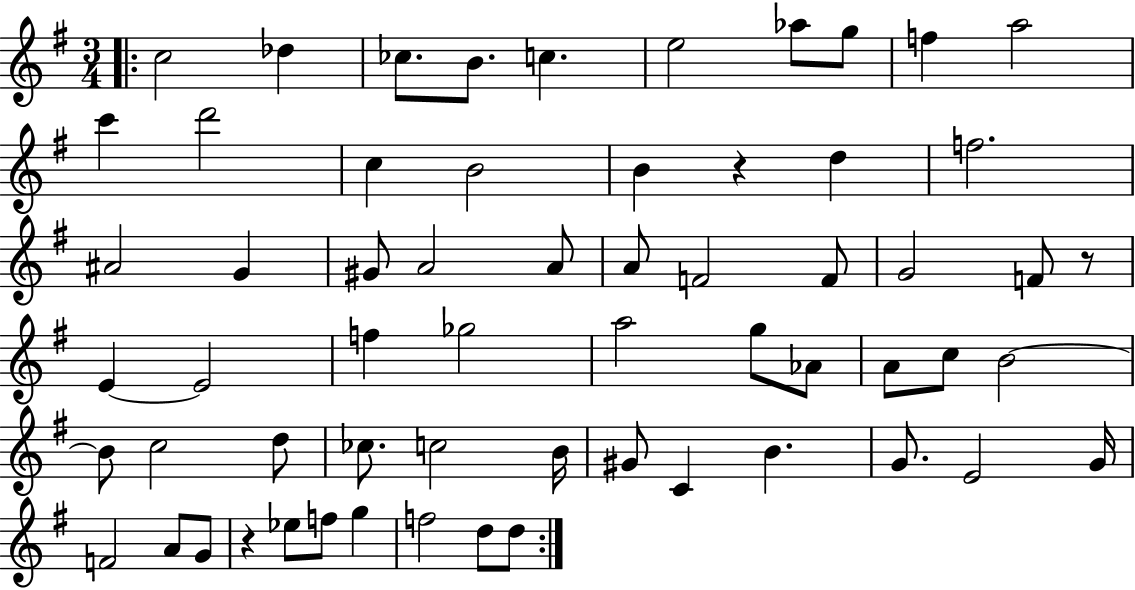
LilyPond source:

{
  \clef treble
  \numericTimeSignature
  \time 3/4
  \key g \major
  \repeat volta 2 { \bar ".|:" c''2 des''4 | ces''8. b'8. c''4. | e''2 aes''8 g''8 | f''4 a''2 | \break c'''4 d'''2 | c''4 b'2 | b'4 r4 d''4 | f''2. | \break ais'2 g'4 | gis'8 a'2 a'8 | a'8 f'2 f'8 | g'2 f'8 r8 | \break e'4~ e'2 | f''4 ges''2 | a''2 g''8 aes'8 | a'8 c''8 b'2~ | \break b'8 c''2 d''8 | ces''8. c''2 b'16 | gis'8 c'4 b'4. | g'8. e'2 g'16 | \break f'2 a'8 g'8 | r4 ees''8 f''8 g''4 | f''2 d''8 d''8 | }
}